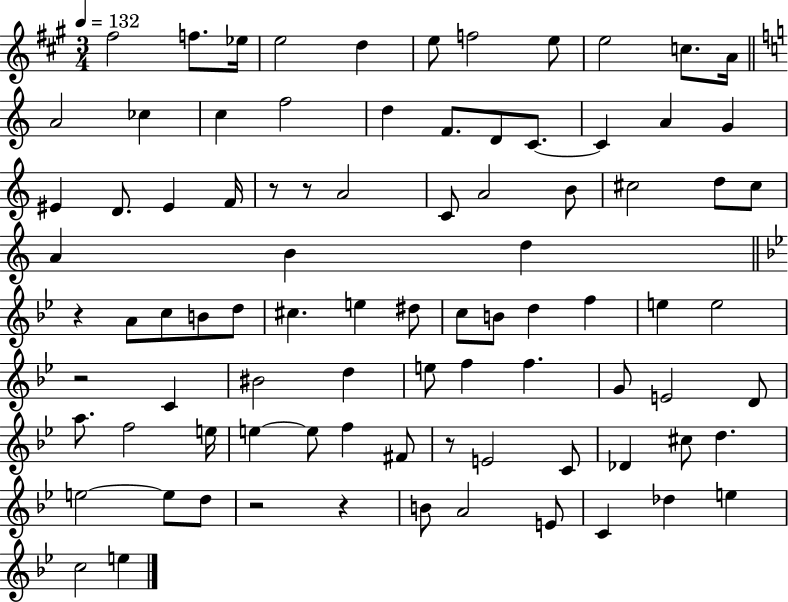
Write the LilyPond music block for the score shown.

{
  \clef treble
  \numericTimeSignature
  \time 3/4
  \key a \major
  \tempo 4 = 132
  fis''2 f''8. ees''16 | e''2 d''4 | e''8 f''2 e''8 | e''2 c''8. a'16 | \break \bar "||" \break \key a \minor a'2 ces''4 | c''4 f''2 | d''4 f'8. d'8 c'8.~ | c'4 a'4 g'4 | \break eis'4 d'8. eis'4 f'16 | r8 r8 a'2 | c'8 a'2 b'8 | cis''2 d''8 cis''8 | \break a'4 b'4 d''4 | \bar "||" \break \key g \minor r4 a'8 c''8 b'8 d''8 | cis''4. e''4 dis''8 | c''8 b'8 d''4 f''4 | e''4 e''2 | \break r2 c'4 | bis'2 d''4 | e''8 f''4 f''4. | g'8 e'2 d'8 | \break a''8. f''2 e''16 | e''4~ e''8 f''4 fis'8 | r8 e'2 c'8 | des'4 cis''8 d''4. | \break e''2~ e''8 d''8 | r2 r4 | b'8 a'2 e'8 | c'4 des''4 e''4 | \break c''2 e''4 | \bar "|."
}